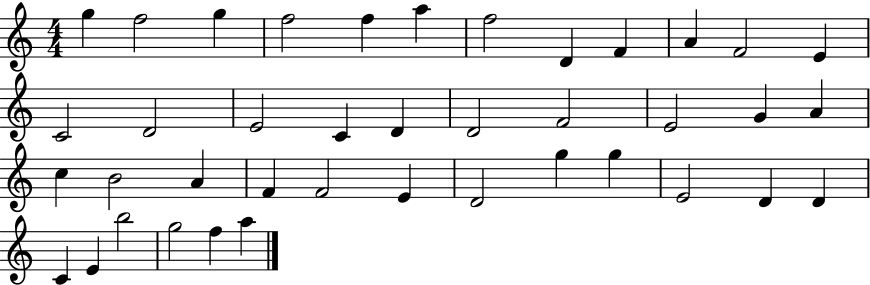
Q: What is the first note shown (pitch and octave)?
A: G5